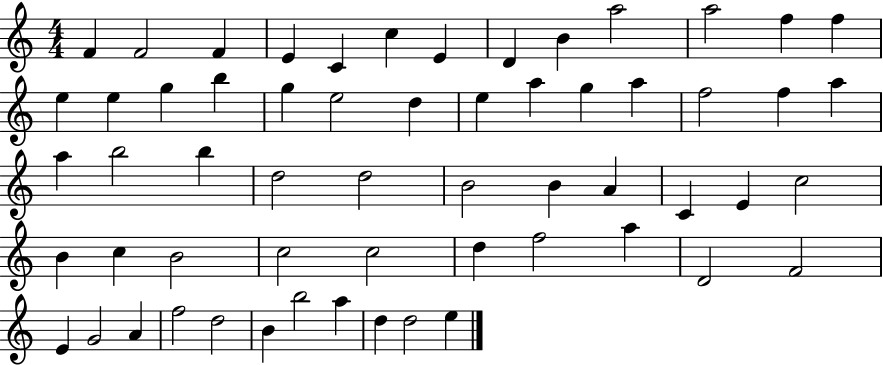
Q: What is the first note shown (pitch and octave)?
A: F4